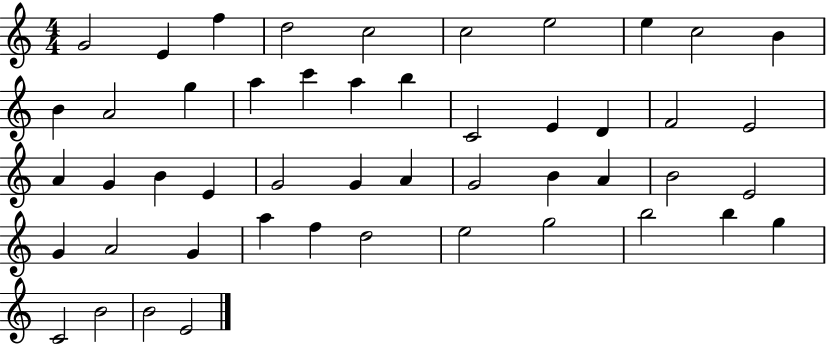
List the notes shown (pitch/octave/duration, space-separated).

G4/h E4/q F5/q D5/h C5/h C5/h E5/h E5/q C5/h B4/q B4/q A4/h G5/q A5/q C6/q A5/q B5/q C4/h E4/q D4/q F4/h E4/h A4/q G4/q B4/q E4/q G4/h G4/q A4/q G4/h B4/q A4/q B4/h E4/h G4/q A4/h G4/q A5/q F5/q D5/h E5/h G5/h B5/h B5/q G5/q C4/h B4/h B4/h E4/h